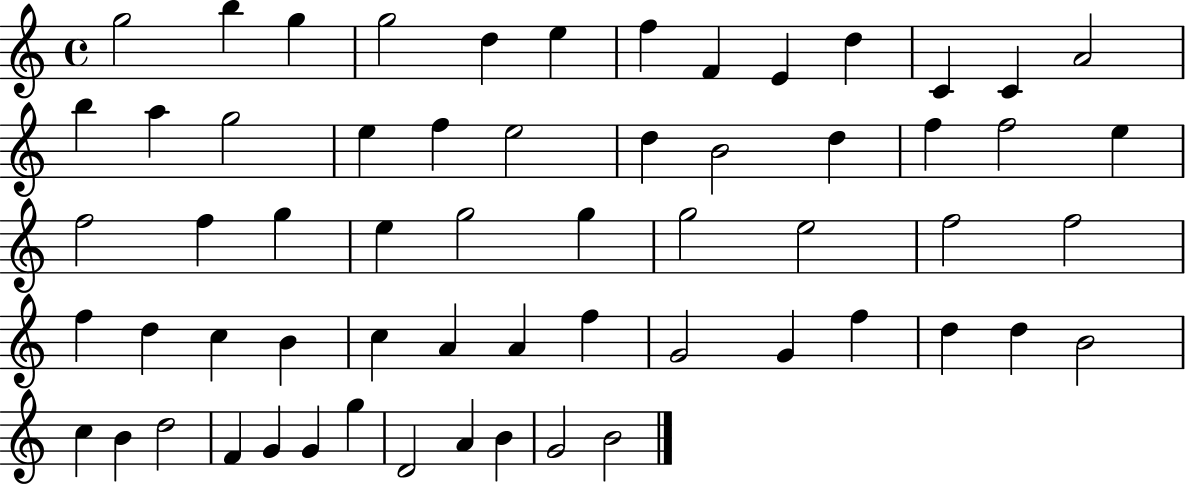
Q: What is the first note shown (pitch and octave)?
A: G5